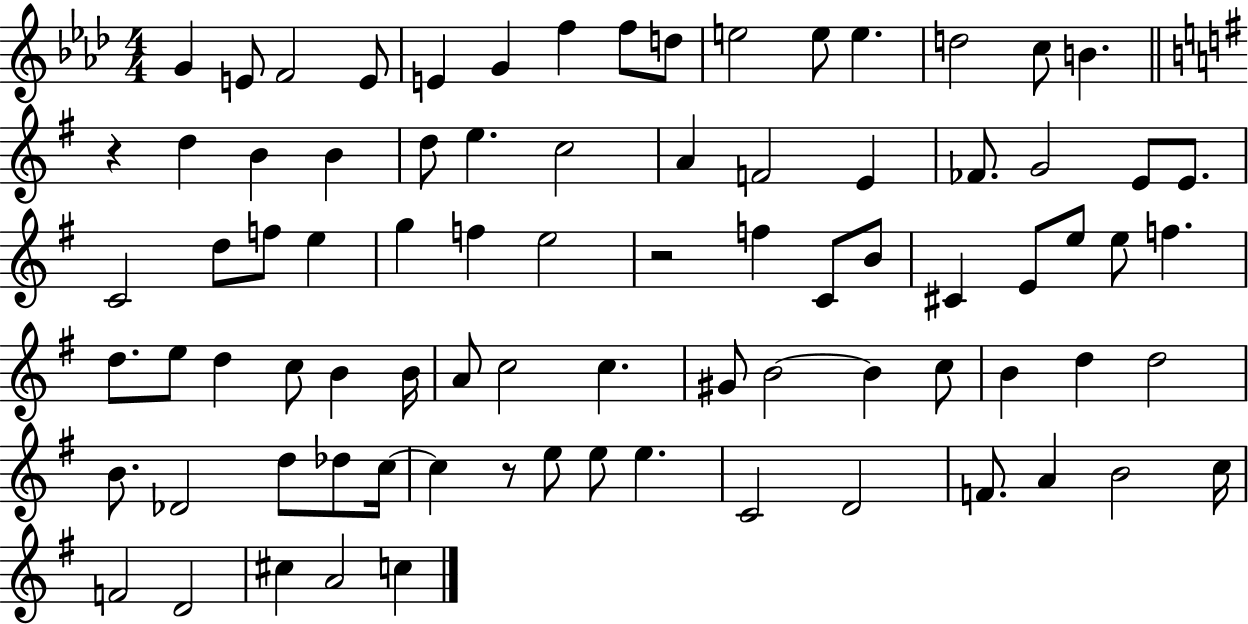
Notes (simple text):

G4/q E4/e F4/h E4/e E4/q G4/q F5/q F5/e D5/e E5/h E5/e E5/q. D5/h C5/e B4/q. R/q D5/q B4/q B4/q D5/e E5/q. C5/h A4/q F4/h E4/q Fb4/e. G4/h E4/e E4/e. C4/h D5/e F5/e E5/q G5/q F5/q E5/h R/h F5/q C4/e B4/e C#4/q E4/e E5/e E5/e F5/q. D5/e. E5/e D5/q C5/e B4/q B4/s A4/e C5/h C5/q. G#4/e B4/h B4/q C5/e B4/q D5/q D5/h B4/e. Db4/h D5/e Db5/e C5/s C5/q R/e E5/e E5/e E5/q. C4/h D4/h F4/e. A4/q B4/h C5/s F4/h D4/h C#5/q A4/h C5/q